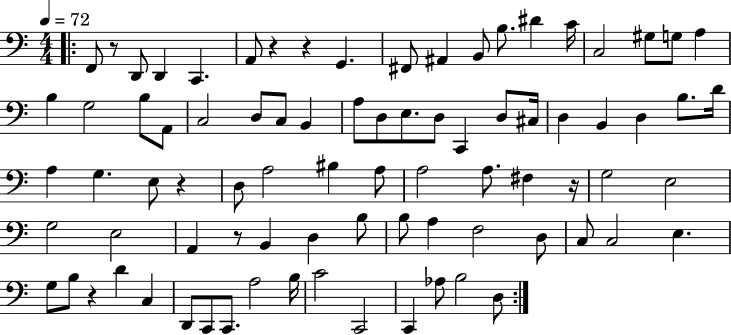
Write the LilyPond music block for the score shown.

{
  \clef bass
  \numericTimeSignature
  \time 4/4
  \key c \major
  \tempo 4 = 72
  \repeat volta 2 { \bar ".|:" f,8 r8 d,8 d,4 c,4. | a,8 r4 r4 g,4. | fis,8 ais,4 b,8 b8. dis'4 c'16 | c2 gis8 g8 a4 | \break b4 g2 b8 a,8 | c2 d8 c8 b,4 | a8 d8 e8. d8 c,4 d8 cis16 | d4 b,4 d4 b8. d'16 | \break a4 g4. e8 r4 | d8 a2 bis4 a8 | a2 a8. fis4 r16 | g2 e2 | \break g2 e2 | a,4 r8 b,4 d4 b8 | b8 a4 f2 d8 | c8 c2 e4. | \break g8 b8 r4 d'4 c4 | d,8 c,8 c,8. a2 b16 | c'2 c,2 | c,4 aes8 b2 d8 | \break }
}